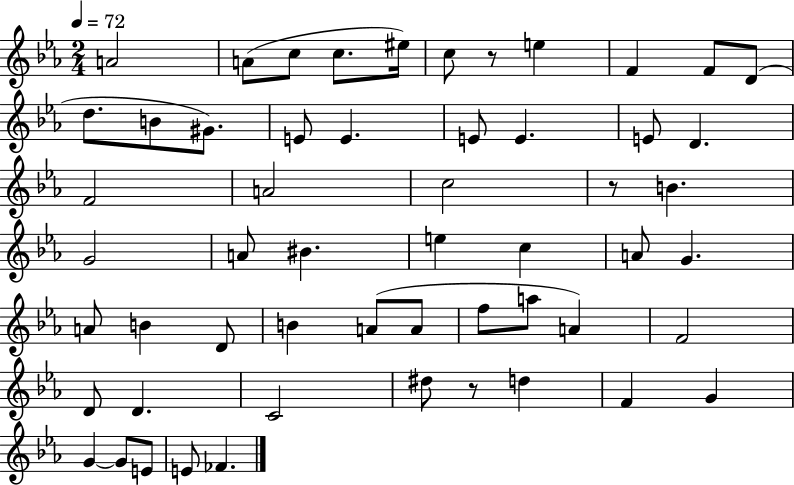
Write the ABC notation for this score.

X:1
T:
M:2/4
L:1/8
Q:1/4=72
K:Eb
=A4 | (=A c c3/2 ^e/2) | c z =e2 | F2 F (D |
d3/2 =B ^G3/2) | =E =E3 | =E =E3 | =E D3 |
F4 | =A4 | c4 | z =B3 |
G4 | =A ^B3 | =e2 c2 | =A G3 |
=A =B2 D | =B2 (=A =A | f =a =A2) | F4 |
D D3 | C4 | ^d z =d2 | F2 G2 |
G2- G =E | =E _F3 |]